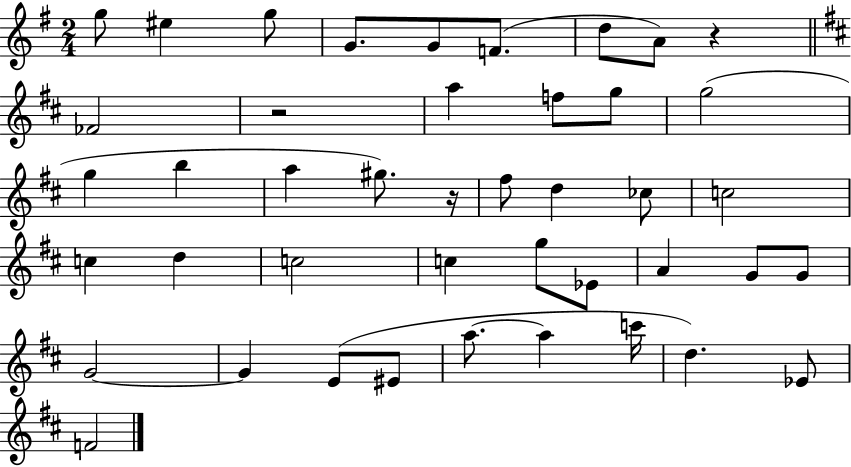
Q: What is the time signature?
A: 2/4